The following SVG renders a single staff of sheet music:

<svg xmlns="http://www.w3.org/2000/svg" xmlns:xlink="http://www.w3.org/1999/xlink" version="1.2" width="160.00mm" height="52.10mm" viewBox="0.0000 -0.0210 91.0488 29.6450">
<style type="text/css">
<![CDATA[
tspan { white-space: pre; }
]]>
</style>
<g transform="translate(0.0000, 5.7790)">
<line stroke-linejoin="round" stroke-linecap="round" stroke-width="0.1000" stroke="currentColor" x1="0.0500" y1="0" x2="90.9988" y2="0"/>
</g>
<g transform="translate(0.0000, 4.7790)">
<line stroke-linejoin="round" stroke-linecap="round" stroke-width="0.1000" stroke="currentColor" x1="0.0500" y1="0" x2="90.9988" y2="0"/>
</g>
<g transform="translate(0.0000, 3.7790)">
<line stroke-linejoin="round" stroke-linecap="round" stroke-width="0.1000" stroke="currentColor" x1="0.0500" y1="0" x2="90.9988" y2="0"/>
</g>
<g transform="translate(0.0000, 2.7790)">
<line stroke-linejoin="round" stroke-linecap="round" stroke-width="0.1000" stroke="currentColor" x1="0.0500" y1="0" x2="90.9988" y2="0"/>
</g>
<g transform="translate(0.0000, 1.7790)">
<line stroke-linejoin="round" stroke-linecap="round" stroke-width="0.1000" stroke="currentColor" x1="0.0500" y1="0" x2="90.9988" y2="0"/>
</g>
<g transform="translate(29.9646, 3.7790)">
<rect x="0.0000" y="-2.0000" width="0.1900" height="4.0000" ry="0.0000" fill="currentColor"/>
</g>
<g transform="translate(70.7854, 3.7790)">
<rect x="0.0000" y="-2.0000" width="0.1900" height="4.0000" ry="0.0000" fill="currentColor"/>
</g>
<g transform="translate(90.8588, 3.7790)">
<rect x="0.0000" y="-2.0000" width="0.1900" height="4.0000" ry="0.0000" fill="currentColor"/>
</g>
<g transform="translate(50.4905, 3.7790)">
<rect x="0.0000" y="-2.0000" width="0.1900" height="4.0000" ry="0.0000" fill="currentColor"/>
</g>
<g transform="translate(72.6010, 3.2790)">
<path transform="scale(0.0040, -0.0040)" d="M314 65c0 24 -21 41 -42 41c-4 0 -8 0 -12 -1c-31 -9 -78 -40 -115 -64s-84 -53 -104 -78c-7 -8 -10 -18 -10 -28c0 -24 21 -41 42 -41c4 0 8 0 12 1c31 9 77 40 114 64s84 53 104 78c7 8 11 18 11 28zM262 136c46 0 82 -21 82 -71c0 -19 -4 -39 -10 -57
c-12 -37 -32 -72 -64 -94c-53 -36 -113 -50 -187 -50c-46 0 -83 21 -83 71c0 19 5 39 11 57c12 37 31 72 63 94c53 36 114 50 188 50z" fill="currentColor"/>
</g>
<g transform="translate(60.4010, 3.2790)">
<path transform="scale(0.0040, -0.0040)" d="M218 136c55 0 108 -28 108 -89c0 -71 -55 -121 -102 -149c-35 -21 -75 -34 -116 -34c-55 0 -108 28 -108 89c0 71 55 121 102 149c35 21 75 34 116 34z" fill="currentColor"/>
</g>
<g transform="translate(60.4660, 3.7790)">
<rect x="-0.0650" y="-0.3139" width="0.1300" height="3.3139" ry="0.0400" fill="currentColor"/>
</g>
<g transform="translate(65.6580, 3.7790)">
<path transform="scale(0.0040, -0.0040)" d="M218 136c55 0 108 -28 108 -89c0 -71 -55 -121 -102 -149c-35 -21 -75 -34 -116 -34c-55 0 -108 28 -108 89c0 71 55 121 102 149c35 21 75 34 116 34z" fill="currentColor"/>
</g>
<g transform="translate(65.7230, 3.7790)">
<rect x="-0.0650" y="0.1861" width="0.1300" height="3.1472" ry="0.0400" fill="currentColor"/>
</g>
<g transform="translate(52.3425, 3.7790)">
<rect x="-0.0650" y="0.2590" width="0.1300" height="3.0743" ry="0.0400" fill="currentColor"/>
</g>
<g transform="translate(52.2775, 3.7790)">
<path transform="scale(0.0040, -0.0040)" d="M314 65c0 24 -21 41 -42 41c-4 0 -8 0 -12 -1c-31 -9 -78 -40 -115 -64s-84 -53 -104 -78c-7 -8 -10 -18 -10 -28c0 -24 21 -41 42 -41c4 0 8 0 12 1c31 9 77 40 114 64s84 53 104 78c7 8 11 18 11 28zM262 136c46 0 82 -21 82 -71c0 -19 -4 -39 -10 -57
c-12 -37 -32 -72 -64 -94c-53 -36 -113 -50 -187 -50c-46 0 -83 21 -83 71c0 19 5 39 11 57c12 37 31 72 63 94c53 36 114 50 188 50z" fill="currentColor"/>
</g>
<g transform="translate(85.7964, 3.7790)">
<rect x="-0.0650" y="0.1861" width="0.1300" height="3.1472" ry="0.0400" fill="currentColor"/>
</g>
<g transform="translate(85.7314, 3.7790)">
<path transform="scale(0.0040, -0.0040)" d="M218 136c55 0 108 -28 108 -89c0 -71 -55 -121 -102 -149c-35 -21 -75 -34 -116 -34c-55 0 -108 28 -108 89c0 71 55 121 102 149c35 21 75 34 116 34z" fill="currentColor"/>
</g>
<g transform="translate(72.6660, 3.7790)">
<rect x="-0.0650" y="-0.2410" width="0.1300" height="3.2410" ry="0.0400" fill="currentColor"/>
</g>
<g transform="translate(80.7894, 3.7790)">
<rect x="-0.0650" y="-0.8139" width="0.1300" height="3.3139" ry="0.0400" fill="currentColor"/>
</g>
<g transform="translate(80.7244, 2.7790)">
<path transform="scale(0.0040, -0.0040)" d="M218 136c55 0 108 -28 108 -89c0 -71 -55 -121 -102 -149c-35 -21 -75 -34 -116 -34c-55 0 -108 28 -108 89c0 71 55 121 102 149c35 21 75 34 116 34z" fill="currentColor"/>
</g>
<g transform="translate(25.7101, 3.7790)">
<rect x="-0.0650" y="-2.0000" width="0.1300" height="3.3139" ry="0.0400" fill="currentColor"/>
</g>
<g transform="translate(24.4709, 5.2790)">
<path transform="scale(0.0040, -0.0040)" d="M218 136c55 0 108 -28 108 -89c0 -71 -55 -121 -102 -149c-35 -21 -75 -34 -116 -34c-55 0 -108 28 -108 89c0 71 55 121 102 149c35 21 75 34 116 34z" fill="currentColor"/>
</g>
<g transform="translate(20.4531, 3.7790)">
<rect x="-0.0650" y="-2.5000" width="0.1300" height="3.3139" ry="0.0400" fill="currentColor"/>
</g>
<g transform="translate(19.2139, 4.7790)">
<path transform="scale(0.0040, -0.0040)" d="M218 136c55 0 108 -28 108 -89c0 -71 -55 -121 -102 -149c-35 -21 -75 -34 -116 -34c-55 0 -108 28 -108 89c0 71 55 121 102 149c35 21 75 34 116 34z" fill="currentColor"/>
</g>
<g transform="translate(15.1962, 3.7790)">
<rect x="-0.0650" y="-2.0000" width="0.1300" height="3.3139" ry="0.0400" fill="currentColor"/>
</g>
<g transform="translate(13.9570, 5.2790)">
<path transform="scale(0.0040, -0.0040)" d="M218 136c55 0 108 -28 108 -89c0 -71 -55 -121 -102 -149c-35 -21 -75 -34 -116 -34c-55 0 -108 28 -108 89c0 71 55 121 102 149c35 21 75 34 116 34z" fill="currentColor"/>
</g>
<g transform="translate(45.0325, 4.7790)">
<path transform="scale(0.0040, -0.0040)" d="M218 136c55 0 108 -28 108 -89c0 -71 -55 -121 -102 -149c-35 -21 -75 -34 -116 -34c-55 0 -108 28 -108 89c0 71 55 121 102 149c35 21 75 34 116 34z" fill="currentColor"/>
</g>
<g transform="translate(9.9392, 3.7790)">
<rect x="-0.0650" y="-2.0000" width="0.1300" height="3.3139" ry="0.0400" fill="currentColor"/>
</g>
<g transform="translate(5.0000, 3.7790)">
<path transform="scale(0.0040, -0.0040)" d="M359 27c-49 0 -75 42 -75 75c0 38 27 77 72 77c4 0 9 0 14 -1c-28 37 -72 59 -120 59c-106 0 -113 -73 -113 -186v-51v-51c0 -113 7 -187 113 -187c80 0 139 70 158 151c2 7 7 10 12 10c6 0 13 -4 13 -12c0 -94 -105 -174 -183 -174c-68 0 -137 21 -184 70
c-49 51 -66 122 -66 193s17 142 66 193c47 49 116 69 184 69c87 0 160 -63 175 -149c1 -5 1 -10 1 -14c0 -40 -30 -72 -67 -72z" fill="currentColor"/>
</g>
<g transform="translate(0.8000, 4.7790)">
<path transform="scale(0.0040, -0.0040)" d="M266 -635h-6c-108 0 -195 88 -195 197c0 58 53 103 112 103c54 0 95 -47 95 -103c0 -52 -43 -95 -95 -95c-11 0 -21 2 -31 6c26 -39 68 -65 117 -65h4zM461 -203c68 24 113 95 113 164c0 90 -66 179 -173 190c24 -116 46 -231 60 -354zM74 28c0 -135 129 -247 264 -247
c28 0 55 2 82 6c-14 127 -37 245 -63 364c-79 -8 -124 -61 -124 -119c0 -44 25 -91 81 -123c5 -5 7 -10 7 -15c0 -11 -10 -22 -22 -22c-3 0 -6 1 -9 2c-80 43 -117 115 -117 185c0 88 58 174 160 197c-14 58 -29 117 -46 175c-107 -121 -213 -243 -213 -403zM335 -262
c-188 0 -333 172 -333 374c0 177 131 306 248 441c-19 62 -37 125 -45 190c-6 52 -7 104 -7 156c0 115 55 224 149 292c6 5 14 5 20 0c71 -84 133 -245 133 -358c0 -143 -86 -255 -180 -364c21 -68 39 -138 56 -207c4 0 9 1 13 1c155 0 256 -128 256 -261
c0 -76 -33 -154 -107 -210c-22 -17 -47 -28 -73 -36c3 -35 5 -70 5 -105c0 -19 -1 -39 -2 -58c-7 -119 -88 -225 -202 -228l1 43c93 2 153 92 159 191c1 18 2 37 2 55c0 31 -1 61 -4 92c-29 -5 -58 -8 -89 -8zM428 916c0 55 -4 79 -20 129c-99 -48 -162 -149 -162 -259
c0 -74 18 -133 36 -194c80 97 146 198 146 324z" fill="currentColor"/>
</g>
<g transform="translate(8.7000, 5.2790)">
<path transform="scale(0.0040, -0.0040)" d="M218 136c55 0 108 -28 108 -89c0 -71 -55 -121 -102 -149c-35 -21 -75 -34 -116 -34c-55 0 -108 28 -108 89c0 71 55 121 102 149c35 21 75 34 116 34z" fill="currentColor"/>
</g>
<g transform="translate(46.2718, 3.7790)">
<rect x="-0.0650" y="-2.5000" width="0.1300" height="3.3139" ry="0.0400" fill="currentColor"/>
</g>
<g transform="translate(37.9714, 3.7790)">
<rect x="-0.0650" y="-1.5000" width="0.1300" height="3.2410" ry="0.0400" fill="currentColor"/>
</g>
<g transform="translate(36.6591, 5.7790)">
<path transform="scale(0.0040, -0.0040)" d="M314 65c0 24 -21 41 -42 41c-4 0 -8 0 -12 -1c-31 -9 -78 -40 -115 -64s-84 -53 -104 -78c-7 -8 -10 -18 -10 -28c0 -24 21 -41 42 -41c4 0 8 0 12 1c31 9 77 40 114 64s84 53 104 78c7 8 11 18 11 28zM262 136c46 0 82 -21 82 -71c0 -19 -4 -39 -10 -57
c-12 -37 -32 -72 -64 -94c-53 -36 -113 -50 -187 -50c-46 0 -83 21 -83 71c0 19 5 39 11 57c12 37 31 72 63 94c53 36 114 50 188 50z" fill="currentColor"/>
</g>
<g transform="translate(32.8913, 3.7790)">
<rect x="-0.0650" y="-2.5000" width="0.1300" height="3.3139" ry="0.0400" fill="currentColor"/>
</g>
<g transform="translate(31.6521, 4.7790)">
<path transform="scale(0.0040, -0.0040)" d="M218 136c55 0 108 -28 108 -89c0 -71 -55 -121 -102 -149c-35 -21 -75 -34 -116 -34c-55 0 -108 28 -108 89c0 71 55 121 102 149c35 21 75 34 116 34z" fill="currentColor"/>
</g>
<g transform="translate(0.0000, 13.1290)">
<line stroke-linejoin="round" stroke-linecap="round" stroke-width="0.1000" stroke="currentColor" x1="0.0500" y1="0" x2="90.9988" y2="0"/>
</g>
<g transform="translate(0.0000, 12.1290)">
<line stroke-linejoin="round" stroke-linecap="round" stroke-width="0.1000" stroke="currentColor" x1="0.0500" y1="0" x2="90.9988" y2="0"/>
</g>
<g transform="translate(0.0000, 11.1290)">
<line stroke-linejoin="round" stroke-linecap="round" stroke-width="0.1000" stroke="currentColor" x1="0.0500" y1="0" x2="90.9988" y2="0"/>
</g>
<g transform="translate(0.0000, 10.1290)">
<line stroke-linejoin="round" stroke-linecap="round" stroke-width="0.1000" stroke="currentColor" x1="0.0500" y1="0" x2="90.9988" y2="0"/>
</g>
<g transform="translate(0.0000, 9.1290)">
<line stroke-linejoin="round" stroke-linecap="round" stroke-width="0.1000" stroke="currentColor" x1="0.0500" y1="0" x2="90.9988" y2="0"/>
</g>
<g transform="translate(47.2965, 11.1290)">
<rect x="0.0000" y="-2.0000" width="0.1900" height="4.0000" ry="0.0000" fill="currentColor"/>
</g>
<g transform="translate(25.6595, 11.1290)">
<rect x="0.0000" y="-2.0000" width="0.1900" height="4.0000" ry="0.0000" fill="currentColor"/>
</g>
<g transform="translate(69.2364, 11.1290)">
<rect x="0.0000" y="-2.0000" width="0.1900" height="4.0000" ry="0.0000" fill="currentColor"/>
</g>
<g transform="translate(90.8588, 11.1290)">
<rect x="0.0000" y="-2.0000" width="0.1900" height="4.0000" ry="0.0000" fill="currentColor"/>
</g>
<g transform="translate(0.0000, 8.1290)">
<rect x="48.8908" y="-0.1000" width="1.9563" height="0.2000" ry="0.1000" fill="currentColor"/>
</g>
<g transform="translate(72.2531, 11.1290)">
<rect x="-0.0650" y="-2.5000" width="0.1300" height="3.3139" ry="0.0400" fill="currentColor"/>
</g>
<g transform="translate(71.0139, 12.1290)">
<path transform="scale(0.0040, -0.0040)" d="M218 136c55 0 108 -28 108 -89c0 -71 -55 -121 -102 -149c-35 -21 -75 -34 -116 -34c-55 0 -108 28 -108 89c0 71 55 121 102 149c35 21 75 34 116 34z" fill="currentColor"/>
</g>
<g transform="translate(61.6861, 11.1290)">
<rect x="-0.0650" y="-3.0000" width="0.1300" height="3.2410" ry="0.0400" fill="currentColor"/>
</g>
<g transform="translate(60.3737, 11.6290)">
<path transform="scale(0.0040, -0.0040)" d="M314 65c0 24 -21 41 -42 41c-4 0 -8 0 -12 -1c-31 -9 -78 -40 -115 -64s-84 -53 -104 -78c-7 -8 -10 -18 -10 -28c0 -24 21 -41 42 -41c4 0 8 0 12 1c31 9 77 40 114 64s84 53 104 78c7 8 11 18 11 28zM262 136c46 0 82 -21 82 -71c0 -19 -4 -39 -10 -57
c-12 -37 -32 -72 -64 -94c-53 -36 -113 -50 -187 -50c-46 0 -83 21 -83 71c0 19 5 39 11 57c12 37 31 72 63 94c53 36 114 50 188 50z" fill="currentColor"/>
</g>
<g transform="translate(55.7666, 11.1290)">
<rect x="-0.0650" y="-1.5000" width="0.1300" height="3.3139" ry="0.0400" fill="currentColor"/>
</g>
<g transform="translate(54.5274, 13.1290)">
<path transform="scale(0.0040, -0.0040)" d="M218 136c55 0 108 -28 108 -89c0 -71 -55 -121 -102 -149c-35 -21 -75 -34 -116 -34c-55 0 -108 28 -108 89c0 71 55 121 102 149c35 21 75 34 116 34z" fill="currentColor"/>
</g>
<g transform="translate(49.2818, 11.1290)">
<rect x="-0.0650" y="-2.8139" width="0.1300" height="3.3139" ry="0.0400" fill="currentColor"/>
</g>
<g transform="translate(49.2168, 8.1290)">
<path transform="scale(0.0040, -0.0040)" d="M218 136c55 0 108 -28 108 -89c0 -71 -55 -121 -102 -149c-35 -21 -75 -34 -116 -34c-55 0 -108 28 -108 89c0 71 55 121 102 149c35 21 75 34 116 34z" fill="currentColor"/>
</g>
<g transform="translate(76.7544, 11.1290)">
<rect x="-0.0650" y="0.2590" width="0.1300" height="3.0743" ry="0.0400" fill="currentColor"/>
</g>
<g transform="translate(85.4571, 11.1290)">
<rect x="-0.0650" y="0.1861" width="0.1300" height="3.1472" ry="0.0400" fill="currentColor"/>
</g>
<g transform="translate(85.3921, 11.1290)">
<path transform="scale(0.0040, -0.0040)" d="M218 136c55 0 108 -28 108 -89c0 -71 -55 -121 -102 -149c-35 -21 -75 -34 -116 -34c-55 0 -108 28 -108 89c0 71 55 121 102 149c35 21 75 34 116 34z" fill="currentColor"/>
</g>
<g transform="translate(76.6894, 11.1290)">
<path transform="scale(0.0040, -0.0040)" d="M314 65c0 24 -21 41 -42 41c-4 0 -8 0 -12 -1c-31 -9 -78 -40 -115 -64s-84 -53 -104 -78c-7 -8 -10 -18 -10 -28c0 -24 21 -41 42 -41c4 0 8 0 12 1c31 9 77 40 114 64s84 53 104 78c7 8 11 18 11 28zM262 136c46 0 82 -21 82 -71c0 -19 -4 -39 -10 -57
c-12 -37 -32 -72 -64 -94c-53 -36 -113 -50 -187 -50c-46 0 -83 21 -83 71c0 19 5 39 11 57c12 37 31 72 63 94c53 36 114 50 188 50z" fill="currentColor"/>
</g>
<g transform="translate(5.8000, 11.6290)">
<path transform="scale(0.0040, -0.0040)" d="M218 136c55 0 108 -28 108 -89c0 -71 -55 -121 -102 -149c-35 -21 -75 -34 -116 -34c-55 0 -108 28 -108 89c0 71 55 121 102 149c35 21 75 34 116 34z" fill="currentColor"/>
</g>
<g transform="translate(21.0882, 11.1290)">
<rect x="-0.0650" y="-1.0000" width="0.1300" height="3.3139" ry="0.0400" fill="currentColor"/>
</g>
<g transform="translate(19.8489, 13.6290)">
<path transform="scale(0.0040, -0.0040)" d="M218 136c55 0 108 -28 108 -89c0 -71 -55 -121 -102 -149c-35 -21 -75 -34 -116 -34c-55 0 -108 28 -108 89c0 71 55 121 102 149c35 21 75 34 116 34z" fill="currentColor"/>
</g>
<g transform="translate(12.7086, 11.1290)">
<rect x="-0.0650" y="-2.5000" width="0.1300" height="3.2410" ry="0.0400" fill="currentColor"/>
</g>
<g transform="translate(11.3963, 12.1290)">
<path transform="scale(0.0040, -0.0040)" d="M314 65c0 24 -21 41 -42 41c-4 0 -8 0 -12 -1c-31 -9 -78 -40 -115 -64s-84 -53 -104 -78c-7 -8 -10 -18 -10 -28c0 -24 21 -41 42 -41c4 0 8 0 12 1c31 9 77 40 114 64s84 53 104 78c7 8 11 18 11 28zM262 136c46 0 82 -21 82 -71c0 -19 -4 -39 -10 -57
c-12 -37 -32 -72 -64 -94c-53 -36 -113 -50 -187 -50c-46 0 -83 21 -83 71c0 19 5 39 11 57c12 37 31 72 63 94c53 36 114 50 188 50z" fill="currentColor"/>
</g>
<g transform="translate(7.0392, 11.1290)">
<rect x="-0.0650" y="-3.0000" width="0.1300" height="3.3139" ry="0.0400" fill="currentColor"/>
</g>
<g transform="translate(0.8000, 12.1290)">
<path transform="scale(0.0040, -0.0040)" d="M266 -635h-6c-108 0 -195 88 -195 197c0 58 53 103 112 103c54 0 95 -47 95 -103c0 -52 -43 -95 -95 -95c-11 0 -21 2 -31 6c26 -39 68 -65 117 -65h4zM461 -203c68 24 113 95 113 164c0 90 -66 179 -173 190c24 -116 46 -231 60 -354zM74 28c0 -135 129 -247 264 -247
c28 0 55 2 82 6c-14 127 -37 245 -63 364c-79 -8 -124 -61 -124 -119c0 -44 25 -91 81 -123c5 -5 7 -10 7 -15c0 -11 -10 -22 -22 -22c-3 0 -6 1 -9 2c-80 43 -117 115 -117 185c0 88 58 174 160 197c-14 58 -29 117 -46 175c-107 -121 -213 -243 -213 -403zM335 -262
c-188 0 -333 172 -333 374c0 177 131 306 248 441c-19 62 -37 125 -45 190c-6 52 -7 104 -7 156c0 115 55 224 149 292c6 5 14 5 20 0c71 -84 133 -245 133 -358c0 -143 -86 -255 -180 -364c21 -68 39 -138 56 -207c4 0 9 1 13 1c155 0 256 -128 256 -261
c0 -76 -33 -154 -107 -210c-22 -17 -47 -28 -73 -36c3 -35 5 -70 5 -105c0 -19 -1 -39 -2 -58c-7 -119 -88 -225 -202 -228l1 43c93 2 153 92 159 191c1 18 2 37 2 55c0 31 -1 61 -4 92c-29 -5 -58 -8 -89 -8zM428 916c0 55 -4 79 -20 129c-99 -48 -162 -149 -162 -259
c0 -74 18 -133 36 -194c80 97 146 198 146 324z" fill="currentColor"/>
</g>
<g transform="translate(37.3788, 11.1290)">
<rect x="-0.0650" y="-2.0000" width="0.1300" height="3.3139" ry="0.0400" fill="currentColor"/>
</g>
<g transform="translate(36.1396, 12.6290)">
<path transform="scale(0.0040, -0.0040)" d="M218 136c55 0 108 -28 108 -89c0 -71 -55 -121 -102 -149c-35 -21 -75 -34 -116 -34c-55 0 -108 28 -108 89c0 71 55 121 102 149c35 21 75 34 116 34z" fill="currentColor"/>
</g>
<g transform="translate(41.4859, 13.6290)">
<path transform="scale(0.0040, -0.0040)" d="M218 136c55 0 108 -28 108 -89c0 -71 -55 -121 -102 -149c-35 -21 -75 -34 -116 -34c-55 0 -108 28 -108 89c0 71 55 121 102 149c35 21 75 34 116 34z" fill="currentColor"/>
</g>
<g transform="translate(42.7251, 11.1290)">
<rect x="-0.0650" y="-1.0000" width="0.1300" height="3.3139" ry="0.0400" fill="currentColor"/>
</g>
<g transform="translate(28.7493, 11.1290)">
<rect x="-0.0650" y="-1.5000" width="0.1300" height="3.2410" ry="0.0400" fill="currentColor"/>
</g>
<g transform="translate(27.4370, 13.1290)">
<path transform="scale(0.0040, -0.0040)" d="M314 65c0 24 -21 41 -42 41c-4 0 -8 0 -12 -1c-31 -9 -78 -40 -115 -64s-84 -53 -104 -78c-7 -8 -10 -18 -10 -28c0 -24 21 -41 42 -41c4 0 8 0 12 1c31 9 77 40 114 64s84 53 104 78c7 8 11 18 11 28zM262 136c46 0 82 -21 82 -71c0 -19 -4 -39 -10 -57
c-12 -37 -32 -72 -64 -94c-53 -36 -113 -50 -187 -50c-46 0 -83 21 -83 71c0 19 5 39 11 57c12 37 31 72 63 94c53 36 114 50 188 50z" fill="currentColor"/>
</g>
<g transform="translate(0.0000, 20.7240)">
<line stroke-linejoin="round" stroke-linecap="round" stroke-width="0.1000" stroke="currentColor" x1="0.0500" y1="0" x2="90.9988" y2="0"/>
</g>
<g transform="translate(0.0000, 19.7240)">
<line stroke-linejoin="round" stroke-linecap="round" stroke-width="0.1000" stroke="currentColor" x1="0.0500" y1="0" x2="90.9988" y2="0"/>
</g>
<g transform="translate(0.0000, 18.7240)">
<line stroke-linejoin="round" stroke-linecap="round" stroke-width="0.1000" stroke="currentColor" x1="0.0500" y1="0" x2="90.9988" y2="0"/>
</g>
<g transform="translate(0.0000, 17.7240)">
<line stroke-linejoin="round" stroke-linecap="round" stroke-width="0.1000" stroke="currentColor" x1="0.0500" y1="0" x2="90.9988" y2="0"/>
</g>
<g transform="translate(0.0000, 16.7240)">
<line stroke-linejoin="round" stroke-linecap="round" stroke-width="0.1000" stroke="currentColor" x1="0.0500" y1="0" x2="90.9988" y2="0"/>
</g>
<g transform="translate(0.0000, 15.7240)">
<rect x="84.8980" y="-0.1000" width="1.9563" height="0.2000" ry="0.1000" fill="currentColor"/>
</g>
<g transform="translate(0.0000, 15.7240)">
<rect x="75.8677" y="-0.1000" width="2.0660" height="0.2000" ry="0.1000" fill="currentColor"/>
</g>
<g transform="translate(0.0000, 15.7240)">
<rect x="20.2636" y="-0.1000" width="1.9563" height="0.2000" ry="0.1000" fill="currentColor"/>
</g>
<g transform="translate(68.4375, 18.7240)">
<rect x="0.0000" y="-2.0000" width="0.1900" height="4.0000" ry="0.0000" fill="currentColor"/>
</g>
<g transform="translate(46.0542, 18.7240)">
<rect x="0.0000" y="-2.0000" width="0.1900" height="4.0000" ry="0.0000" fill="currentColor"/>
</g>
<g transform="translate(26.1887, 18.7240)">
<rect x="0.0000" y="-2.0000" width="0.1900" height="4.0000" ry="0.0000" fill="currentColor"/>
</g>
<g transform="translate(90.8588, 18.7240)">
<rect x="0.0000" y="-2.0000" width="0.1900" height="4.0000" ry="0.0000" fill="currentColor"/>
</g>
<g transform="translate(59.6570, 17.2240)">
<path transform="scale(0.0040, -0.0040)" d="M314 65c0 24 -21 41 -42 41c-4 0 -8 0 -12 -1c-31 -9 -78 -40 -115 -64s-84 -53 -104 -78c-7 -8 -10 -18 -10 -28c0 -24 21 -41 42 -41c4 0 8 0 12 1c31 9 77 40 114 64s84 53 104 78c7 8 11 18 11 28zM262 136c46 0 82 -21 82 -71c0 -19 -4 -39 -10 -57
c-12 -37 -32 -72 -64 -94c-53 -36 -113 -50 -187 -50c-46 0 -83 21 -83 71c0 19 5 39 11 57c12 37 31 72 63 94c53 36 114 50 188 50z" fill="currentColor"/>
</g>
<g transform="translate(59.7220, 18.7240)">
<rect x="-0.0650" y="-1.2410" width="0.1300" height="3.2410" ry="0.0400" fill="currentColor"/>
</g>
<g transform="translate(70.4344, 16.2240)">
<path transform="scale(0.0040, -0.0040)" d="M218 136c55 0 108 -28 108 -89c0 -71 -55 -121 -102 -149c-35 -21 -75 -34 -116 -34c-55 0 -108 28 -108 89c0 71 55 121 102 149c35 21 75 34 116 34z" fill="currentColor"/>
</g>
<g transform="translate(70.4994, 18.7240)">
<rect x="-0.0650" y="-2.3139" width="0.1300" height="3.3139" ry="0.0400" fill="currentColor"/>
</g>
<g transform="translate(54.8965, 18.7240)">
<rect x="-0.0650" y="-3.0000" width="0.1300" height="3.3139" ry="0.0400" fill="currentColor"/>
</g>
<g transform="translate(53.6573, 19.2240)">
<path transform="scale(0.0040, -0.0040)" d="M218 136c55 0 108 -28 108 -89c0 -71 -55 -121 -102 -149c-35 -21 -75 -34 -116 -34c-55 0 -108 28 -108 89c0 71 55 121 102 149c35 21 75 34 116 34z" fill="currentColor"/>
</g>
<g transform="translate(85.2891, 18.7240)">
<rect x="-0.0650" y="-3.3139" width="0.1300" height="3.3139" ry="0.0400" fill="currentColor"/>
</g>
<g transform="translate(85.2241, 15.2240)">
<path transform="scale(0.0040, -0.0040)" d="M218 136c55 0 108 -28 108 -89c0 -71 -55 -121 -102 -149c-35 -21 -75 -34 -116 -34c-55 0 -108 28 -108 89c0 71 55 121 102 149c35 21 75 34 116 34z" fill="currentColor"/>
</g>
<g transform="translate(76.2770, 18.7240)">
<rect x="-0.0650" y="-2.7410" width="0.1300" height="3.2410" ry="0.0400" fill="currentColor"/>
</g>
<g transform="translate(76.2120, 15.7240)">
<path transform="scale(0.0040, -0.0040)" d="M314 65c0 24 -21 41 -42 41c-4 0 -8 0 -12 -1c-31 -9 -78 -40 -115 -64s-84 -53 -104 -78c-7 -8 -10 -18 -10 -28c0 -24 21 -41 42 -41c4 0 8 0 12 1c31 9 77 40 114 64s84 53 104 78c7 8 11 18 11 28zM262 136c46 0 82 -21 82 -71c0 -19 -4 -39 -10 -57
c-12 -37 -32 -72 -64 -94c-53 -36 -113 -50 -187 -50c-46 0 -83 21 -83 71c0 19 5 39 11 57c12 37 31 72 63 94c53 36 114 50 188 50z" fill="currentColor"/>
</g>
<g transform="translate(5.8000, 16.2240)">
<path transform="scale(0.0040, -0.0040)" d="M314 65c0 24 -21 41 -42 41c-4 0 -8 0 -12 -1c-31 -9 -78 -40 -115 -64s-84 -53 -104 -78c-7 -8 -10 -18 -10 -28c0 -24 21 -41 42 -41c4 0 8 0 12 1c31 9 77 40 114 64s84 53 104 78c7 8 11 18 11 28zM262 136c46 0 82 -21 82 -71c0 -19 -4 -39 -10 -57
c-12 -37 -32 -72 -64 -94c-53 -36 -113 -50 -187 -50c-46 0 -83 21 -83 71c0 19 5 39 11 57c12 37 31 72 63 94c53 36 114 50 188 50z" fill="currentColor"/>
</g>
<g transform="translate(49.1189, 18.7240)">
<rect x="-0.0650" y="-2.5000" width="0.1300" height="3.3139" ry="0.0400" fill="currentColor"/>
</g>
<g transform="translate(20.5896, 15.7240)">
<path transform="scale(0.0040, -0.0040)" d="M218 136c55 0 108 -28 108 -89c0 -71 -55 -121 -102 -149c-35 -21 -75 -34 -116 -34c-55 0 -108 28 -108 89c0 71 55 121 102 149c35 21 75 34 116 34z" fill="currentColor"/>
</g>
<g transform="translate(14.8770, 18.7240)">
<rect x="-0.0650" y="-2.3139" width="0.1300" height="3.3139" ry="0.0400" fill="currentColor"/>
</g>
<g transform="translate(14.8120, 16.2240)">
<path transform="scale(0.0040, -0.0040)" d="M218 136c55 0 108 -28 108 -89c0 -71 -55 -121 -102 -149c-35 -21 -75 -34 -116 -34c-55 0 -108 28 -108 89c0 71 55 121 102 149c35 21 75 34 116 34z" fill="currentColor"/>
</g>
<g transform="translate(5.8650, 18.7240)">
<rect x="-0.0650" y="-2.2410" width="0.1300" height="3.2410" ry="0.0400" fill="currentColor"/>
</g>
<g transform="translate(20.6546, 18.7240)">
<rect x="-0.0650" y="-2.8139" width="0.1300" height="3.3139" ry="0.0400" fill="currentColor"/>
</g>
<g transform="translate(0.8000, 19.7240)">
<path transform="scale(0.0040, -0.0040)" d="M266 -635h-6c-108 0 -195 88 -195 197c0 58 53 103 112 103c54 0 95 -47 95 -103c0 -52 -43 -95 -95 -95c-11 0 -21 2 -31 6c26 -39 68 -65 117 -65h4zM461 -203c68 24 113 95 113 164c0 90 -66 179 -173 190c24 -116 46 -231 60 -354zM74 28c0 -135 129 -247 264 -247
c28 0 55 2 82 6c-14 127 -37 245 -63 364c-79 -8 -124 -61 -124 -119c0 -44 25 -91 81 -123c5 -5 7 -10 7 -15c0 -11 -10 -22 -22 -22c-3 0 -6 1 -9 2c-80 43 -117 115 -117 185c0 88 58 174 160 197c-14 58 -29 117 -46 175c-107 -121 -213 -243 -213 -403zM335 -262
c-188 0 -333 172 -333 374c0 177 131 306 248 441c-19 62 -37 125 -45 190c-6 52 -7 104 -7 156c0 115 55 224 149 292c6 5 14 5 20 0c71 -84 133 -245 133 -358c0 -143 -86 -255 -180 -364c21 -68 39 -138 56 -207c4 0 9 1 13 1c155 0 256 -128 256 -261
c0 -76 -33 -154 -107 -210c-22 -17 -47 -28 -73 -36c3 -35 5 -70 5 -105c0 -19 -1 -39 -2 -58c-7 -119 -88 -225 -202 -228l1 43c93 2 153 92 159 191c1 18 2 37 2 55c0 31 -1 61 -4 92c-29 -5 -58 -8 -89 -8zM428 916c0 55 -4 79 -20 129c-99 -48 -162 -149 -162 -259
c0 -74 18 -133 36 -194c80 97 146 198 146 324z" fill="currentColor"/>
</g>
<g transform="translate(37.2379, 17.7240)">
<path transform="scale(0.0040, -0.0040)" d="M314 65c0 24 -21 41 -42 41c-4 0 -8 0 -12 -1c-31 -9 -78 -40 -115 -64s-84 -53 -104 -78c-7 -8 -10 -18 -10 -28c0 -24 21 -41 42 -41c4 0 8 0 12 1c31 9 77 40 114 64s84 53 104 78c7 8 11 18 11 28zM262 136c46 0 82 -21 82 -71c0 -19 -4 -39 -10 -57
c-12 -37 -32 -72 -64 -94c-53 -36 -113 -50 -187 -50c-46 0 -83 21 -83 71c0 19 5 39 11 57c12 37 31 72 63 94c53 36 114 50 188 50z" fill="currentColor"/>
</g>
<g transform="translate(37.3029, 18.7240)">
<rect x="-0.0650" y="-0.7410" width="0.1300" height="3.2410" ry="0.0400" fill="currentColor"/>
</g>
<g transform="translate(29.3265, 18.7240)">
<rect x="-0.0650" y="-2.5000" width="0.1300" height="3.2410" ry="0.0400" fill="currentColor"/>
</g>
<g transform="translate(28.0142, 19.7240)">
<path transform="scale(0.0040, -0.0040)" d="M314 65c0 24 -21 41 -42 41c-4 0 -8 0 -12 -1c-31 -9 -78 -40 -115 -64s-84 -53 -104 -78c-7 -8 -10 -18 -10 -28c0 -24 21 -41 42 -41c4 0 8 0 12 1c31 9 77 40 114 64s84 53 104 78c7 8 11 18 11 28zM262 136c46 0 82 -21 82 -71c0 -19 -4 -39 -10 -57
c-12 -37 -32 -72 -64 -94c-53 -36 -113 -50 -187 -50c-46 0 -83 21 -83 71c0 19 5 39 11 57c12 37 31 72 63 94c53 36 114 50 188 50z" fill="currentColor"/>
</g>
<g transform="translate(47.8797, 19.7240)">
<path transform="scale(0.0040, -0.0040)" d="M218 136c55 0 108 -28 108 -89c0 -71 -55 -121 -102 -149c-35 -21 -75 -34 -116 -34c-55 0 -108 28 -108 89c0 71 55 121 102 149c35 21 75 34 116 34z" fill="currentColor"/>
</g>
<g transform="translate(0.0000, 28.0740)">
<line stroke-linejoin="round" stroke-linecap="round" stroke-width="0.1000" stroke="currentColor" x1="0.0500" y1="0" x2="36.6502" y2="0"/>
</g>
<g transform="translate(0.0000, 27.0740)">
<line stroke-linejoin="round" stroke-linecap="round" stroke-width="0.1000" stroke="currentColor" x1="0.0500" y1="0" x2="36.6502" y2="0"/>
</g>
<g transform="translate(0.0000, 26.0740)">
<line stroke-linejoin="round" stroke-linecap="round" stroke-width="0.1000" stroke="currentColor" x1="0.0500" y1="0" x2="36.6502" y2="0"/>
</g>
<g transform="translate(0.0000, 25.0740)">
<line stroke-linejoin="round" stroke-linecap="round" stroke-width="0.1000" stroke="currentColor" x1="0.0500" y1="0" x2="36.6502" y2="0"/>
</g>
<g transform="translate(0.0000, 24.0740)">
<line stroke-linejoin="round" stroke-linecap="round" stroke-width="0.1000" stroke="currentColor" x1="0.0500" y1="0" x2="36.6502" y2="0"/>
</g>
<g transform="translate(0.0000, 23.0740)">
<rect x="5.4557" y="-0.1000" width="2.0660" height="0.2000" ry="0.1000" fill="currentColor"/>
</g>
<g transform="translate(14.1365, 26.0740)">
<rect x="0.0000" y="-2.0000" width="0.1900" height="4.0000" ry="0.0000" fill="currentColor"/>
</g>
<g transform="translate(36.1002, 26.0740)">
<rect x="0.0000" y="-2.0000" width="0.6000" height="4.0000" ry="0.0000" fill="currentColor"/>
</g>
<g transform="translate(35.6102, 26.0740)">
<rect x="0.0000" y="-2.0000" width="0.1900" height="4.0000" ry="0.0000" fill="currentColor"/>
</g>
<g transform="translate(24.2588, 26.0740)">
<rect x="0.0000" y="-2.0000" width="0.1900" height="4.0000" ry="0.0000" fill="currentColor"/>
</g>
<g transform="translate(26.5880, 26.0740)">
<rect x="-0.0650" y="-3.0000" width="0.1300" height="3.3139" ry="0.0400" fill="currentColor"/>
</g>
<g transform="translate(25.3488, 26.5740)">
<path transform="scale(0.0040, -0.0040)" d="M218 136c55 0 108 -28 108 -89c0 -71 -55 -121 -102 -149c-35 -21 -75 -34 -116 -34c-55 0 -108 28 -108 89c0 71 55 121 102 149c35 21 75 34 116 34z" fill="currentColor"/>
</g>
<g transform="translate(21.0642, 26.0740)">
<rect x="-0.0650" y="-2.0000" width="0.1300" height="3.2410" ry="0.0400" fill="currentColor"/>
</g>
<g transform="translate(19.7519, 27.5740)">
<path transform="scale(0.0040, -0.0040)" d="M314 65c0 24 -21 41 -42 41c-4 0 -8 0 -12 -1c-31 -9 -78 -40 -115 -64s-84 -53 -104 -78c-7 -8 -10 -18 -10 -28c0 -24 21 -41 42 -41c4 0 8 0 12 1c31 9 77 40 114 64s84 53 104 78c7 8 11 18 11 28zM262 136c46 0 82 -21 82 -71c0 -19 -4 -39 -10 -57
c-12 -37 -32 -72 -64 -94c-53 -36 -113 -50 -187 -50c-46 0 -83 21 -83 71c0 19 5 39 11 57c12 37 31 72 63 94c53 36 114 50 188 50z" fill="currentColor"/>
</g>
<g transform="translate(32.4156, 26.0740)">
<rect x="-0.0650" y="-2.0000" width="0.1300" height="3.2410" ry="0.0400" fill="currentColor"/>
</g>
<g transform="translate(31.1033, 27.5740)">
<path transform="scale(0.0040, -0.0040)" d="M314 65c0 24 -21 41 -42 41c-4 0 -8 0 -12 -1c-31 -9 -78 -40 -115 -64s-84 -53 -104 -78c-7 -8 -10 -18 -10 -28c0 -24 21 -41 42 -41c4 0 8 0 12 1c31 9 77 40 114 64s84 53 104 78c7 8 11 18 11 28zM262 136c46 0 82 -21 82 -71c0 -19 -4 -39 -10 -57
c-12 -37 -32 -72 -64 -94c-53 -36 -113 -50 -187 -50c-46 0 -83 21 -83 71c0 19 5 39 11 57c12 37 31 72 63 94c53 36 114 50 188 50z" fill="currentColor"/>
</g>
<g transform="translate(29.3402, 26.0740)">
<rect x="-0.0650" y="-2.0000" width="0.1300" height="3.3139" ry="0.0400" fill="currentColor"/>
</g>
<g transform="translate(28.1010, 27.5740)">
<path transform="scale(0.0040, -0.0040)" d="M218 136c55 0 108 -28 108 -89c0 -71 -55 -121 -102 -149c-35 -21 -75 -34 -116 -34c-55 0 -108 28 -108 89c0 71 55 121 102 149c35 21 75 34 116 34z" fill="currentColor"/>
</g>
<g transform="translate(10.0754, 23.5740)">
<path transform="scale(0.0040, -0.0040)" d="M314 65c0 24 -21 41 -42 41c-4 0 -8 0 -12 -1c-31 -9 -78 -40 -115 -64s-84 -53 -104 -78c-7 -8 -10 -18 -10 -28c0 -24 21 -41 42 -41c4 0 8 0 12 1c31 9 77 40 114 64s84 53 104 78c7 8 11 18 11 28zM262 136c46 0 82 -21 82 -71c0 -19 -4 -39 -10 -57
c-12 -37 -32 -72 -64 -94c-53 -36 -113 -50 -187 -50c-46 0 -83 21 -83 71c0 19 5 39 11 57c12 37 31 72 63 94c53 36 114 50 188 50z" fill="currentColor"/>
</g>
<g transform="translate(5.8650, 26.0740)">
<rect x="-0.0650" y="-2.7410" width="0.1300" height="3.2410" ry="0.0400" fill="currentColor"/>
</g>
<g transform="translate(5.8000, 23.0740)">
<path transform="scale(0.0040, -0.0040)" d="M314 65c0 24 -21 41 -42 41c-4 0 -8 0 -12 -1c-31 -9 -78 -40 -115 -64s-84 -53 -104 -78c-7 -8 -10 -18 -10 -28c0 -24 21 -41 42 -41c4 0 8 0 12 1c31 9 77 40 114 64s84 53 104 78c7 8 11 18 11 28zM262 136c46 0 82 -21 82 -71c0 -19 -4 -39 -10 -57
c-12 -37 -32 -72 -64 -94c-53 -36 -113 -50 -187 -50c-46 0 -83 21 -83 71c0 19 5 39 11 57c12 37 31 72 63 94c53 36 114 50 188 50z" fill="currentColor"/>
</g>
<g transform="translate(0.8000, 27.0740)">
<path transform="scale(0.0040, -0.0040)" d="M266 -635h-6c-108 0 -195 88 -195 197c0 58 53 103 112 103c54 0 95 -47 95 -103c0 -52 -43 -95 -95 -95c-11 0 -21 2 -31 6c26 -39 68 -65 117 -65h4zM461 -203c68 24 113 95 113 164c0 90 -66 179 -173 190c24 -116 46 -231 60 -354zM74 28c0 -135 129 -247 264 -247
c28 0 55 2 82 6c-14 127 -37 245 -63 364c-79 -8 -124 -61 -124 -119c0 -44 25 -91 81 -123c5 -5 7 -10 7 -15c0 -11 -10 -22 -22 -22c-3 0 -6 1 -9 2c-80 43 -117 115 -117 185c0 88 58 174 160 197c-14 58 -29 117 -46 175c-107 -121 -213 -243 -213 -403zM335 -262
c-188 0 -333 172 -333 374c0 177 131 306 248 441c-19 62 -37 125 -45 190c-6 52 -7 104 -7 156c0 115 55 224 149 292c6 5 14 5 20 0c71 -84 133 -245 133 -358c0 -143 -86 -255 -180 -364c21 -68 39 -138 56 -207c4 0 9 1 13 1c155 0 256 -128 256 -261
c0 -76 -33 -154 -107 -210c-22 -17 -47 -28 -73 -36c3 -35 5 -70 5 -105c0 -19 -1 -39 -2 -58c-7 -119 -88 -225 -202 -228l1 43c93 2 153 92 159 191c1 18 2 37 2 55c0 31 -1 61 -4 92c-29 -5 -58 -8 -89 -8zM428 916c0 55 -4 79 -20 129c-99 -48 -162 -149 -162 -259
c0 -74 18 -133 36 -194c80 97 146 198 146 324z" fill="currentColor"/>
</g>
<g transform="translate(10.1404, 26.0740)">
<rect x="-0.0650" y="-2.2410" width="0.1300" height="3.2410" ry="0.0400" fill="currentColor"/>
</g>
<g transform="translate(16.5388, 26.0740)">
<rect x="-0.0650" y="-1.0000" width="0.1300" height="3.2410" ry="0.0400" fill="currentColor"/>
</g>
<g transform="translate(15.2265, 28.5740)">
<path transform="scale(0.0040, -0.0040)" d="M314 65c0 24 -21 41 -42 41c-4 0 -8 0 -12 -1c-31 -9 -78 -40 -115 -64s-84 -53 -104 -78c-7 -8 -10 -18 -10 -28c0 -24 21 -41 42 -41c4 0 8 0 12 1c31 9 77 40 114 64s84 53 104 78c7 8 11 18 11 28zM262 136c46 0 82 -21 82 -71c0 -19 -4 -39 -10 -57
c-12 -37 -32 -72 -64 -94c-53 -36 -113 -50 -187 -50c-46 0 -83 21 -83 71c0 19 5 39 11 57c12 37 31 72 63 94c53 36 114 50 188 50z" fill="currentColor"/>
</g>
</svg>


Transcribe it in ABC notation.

X:1
T:
M:C
L:1/8
K:C
F2 F2 G2 F2 | G2 E4 G2 | B4 c2 B2 | c4 d2 B2 |
A2 G4 D2 | E4 F2 D2 | a2 E2 A4 | G2 B4 B2 |
g4 g2 a2 | G4 d4 | G2 A2 e4 | g2 a4 b2 |
a4 g4 | D4 F4 | A2 F2 F4 |]